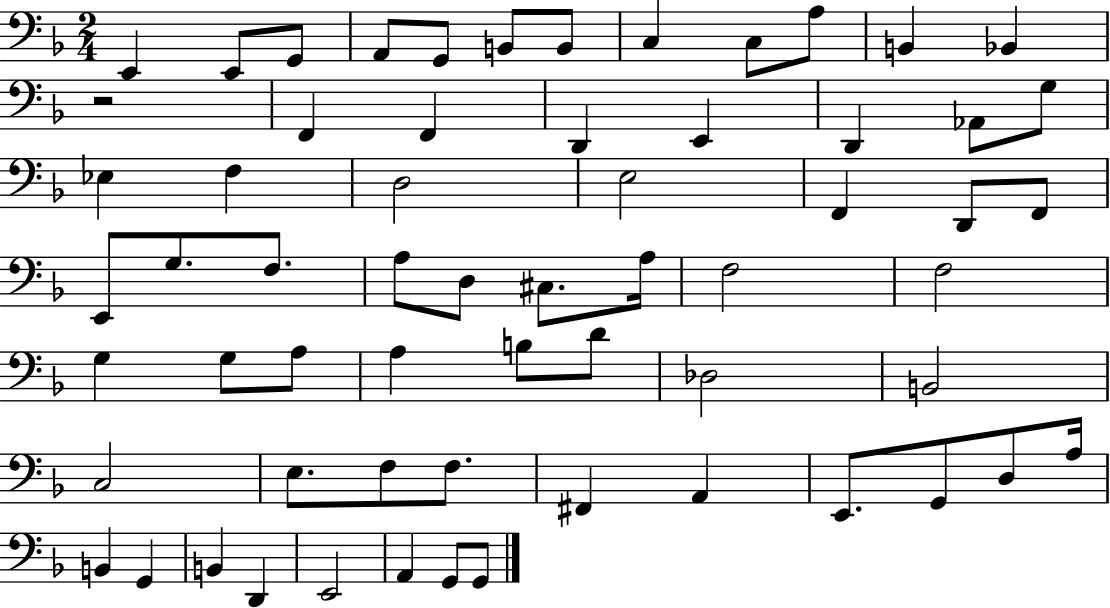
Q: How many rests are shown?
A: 1